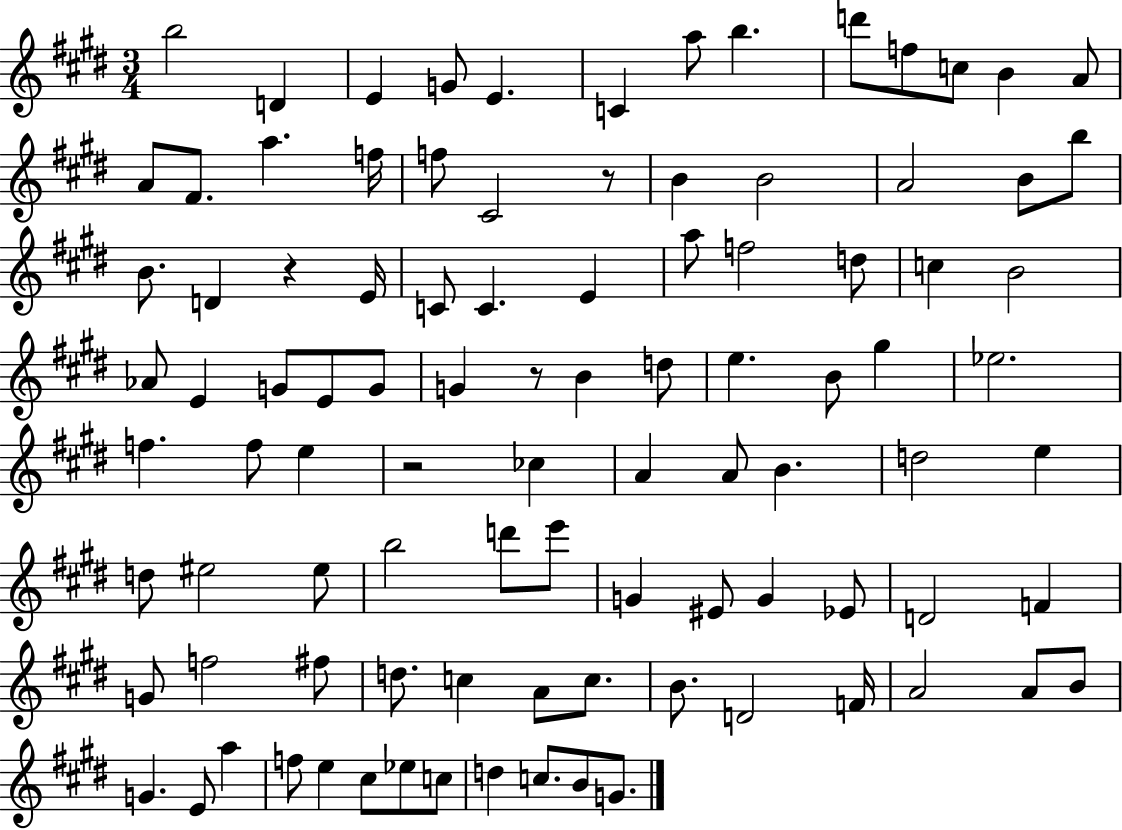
{
  \clef treble
  \numericTimeSignature
  \time 3/4
  \key e \major
  b''2 d'4 | e'4 g'8 e'4. | c'4 a''8 b''4. | d'''8 f''8 c''8 b'4 a'8 | \break a'8 fis'8. a''4. f''16 | f''8 cis'2 r8 | b'4 b'2 | a'2 b'8 b''8 | \break b'8. d'4 r4 e'16 | c'8 c'4. e'4 | a''8 f''2 d''8 | c''4 b'2 | \break aes'8 e'4 g'8 e'8 g'8 | g'4 r8 b'4 d''8 | e''4. b'8 gis''4 | ees''2. | \break f''4. f''8 e''4 | r2 ces''4 | a'4 a'8 b'4. | d''2 e''4 | \break d''8 eis''2 eis''8 | b''2 d'''8 e'''8 | g'4 eis'8 g'4 ees'8 | d'2 f'4 | \break g'8 f''2 fis''8 | d''8. c''4 a'8 c''8. | b'8. d'2 f'16 | a'2 a'8 b'8 | \break g'4. e'8 a''4 | f''8 e''4 cis''8 ees''8 c''8 | d''4 c''8. b'8 g'8. | \bar "|."
}